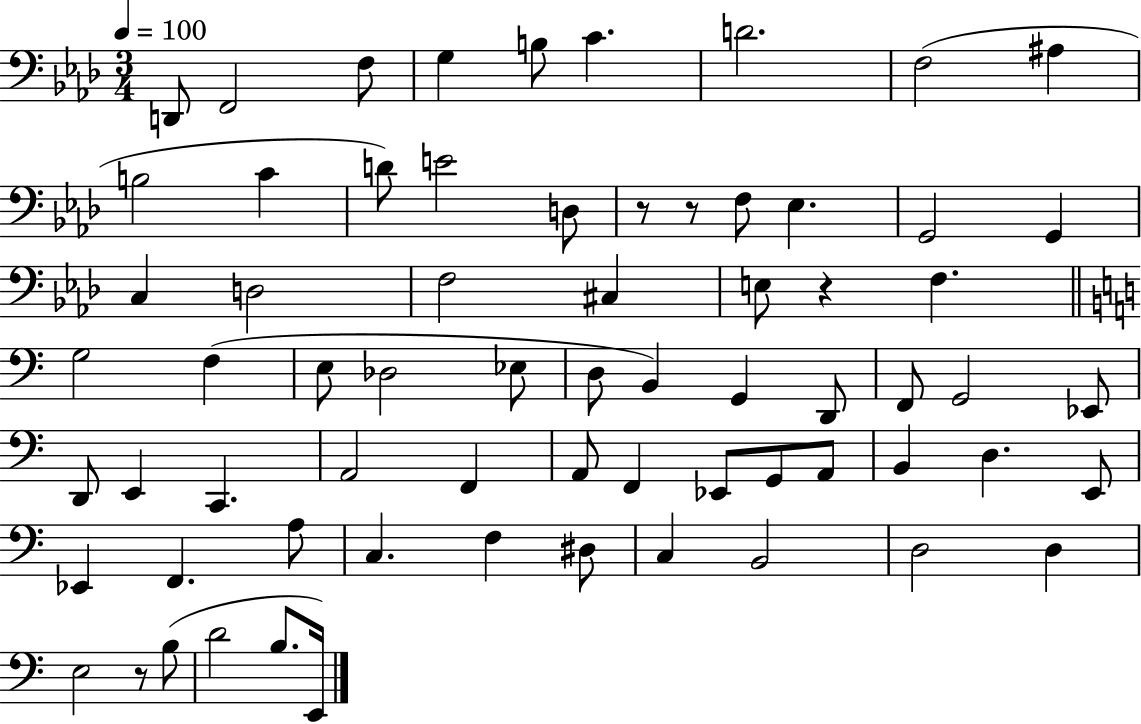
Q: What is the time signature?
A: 3/4